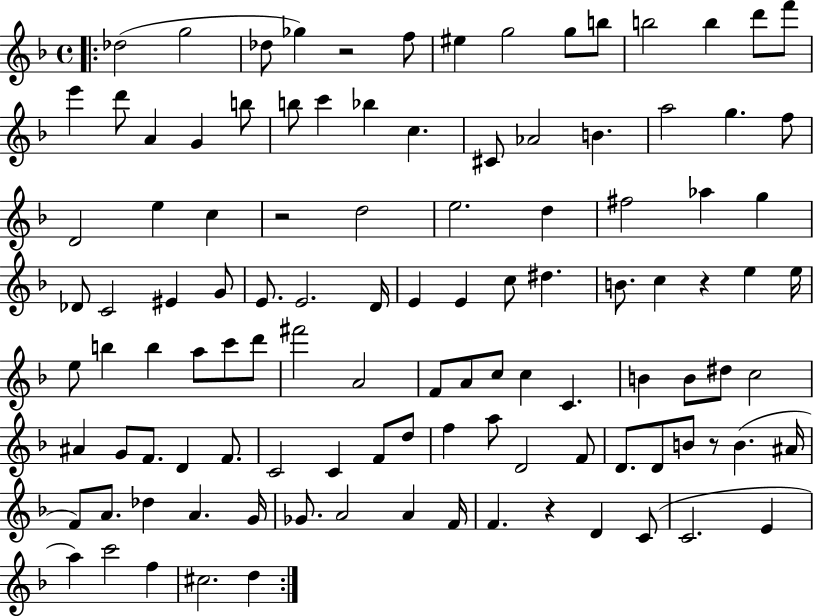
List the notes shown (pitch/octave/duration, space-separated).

Db5/h G5/h Db5/e Gb5/q R/h F5/e E#5/q G5/h G5/e B5/e B5/h B5/q D6/e F6/e E6/q D6/e A4/q G4/q B5/e B5/e C6/q Bb5/q C5/q. C#4/e Ab4/h B4/q. A5/h G5/q. F5/e D4/h E5/q C5/q R/h D5/h E5/h. D5/q F#5/h Ab5/q G5/q Db4/e C4/h E#4/q G4/e E4/e. E4/h. D4/s E4/q E4/q C5/e D#5/q. B4/e. C5/q R/q E5/q E5/s E5/e B5/q B5/q A5/e C6/e D6/e F#6/h A4/h F4/e A4/e C5/e C5/q C4/q. B4/q B4/e D#5/e C5/h A#4/q G4/e F4/e. D4/q F4/e. C4/h C4/q F4/e D5/e F5/q A5/e D4/h F4/e D4/e. D4/e B4/e R/e B4/q. A#4/s F4/e A4/e. Db5/q A4/q. G4/s Gb4/e. A4/h A4/q F4/s F4/q. R/q D4/q C4/e C4/h. E4/q A5/q C6/h F5/q C#5/h. D5/q